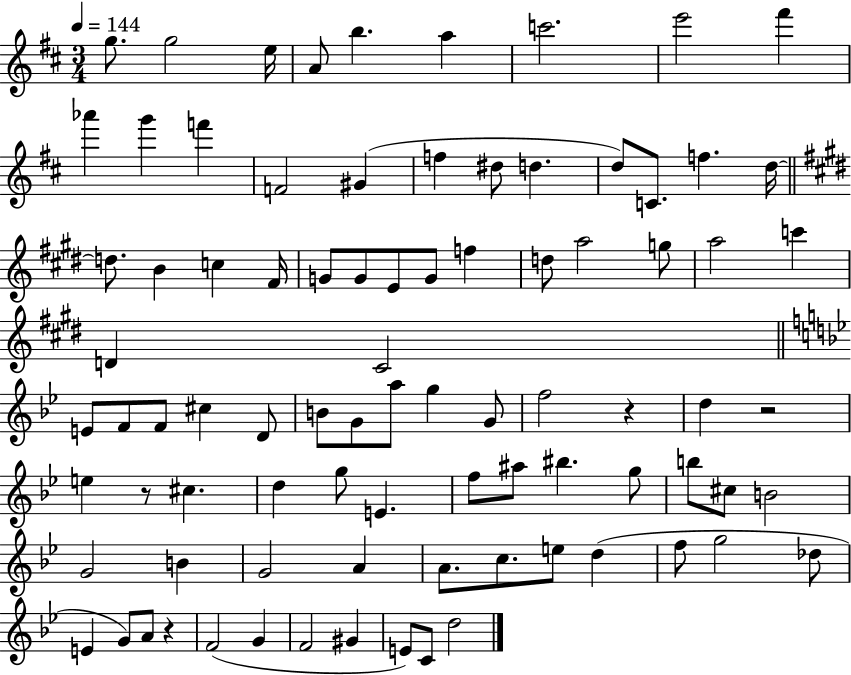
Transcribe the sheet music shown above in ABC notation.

X:1
T:
M:3/4
L:1/8
Q:1/4=144
K:D
g3/2 g4 e/2 | A b3 a2 | =c'6 | e'4 f'2 |
_a'2 g'2 =f'2 | =F4 (^G2 | =f2 ^d =d3 | d) =C3/2 =f3 d/2- ||
K:E
=d3/2 B2 =c2 F/2 | =G =G E =G =f2 | =d a4 =g | a4 =c'2 |
=D2 C4 ||
K:Bb
=E F F ^c2 D | =B G a g2 G | f4 z2 | d2 z4 |
=e2 z ^c3 | d2 g =E3 | f ^a ^b3 g | =b ^c =B4 |
G4 =B2 | G4 A2 | A3/2 c3/2 =e (d2 | f g4 _d |
=E2 G) A z2 | (F4 G2 | F4 ^G2 | =E) C d4 |]